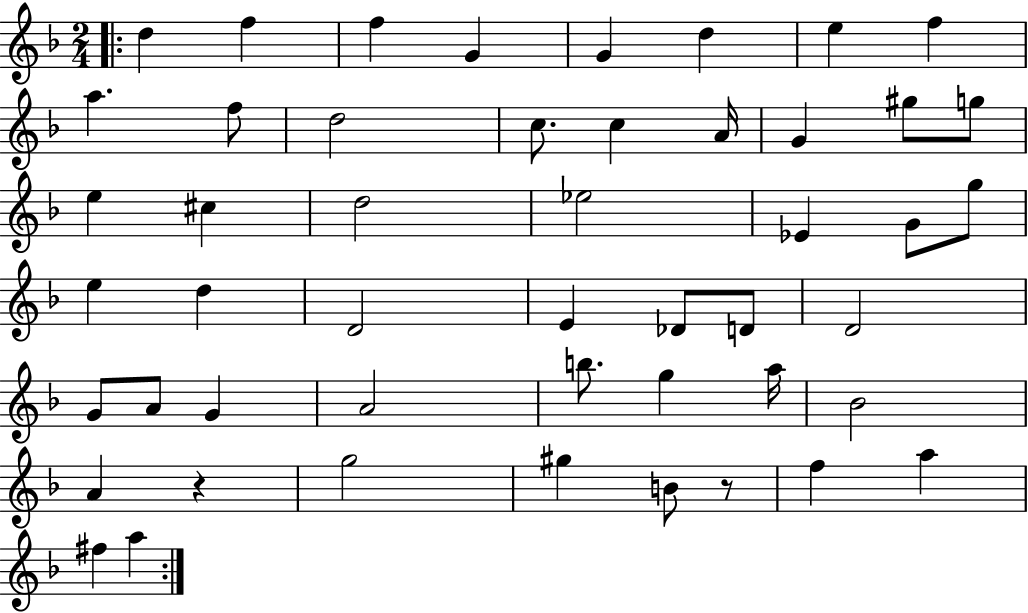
{
  \clef treble
  \numericTimeSignature
  \time 2/4
  \key f \major
  \repeat volta 2 { \bar ".|:" d''4 f''4 | f''4 g'4 | g'4 d''4 | e''4 f''4 | \break a''4. f''8 | d''2 | c''8. c''4 a'16 | g'4 gis''8 g''8 | \break e''4 cis''4 | d''2 | ees''2 | ees'4 g'8 g''8 | \break e''4 d''4 | d'2 | e'4 des'8 d'8 | d'2 | \break g'8 a'8 g'4 | a'2 | b''8. g''4 a''16 | bes'2 | \break a'4 r4 | g''2 | gis''4 b'8 r8 | f''4 a''4 | \break fis''4 a''4 | }
}